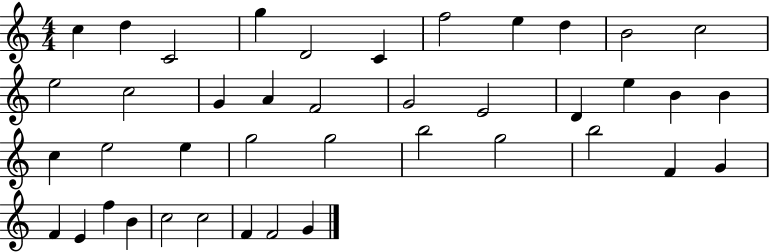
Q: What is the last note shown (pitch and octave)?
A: G4